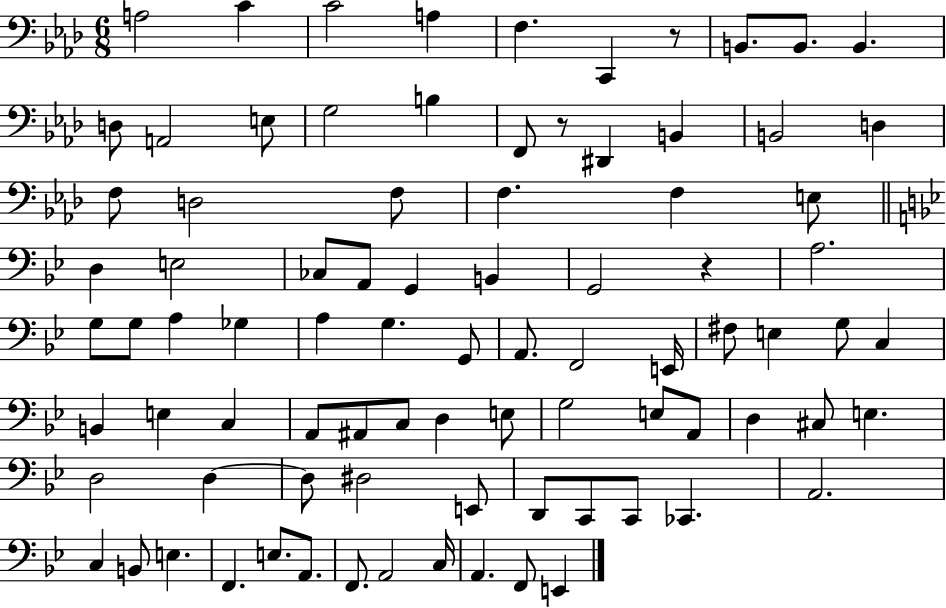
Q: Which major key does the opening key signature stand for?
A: Ab major